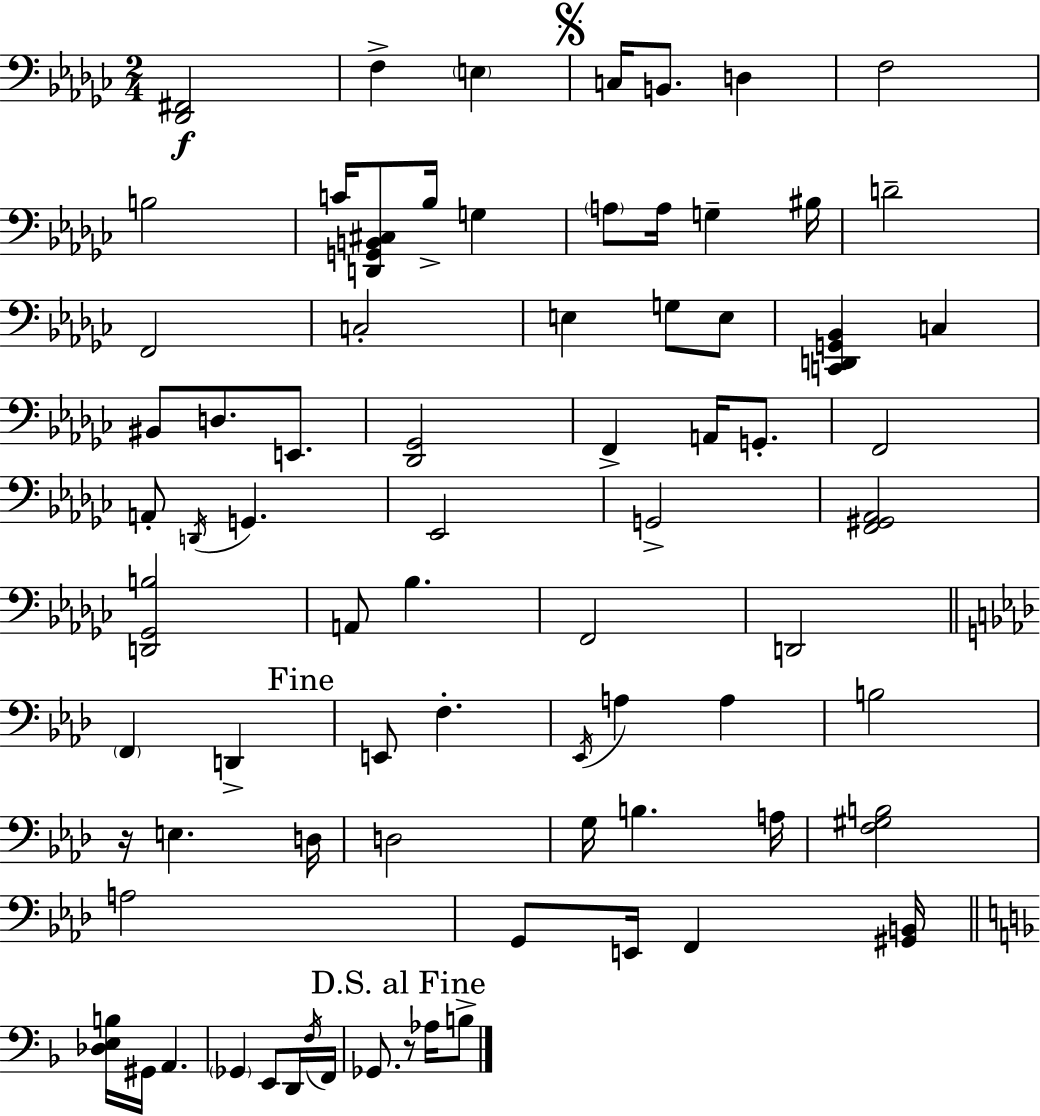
{
  \clef bass
  \numericTimeSignature
  \time 2/4
  \key ees \minor
  <des, fis,>2\f | f4-> \parenthesize e4 | \mark \markup { \musicglyph "scripts.segno" } c16 b,8. d4 | f2 | \break b2 | c'16 <d, g, b, cis>8 bes16-> g4 | \parenthesize a8 a16 g4-- bis16 | d'2-- | \break f,2 | c2-. | e4 g8 e8 | <c, d, g, bes,>4 c4 | \break bis,8 d8. e,8. | <des, ges,>2 | f,4-> a,16 g,8.-. | f,2 | \break a,8-. \acciaccatura { d,16 } g,4. | ees,2 | g,2-> | <f, gis, aes,>2 | \break <d, ges, b>2 | a,8 bes4. | f,2 | d,2 | \break \bar "||" \break \key f \minor \parenthesize f,4 d,4-> | \once \override Score.RehearsalMark.break-visibility = #begin-of-line-invisible \once \override Score.RehearsalMark.self-alignment-X = #RIGHT \mark "Fine" e,8 f4.-. | \acciaccatura { ees,16 } a4 a4 | b2 | \break r16 e4. d16 | d2 | g16 b4. a16 | <f gis b>2 | \break a2 | g,8 e,16 f,4 <gis, b,>16 | \bar "||" \break \key f \major <des e b>16 gis,16 a,4. | \parenthesize ges,4 e,8 d,16 \acciaccatura { f16 } f,16 | ges,8. r8 aes16 b8-> | \once \override Score.RehearsalMark.break-visibility = #begin-of-line-invisible \once \override Score.RehearsalMark.self-alignment-X = #RIGHT \mark "D.S. al Fine" \bar "|."
}